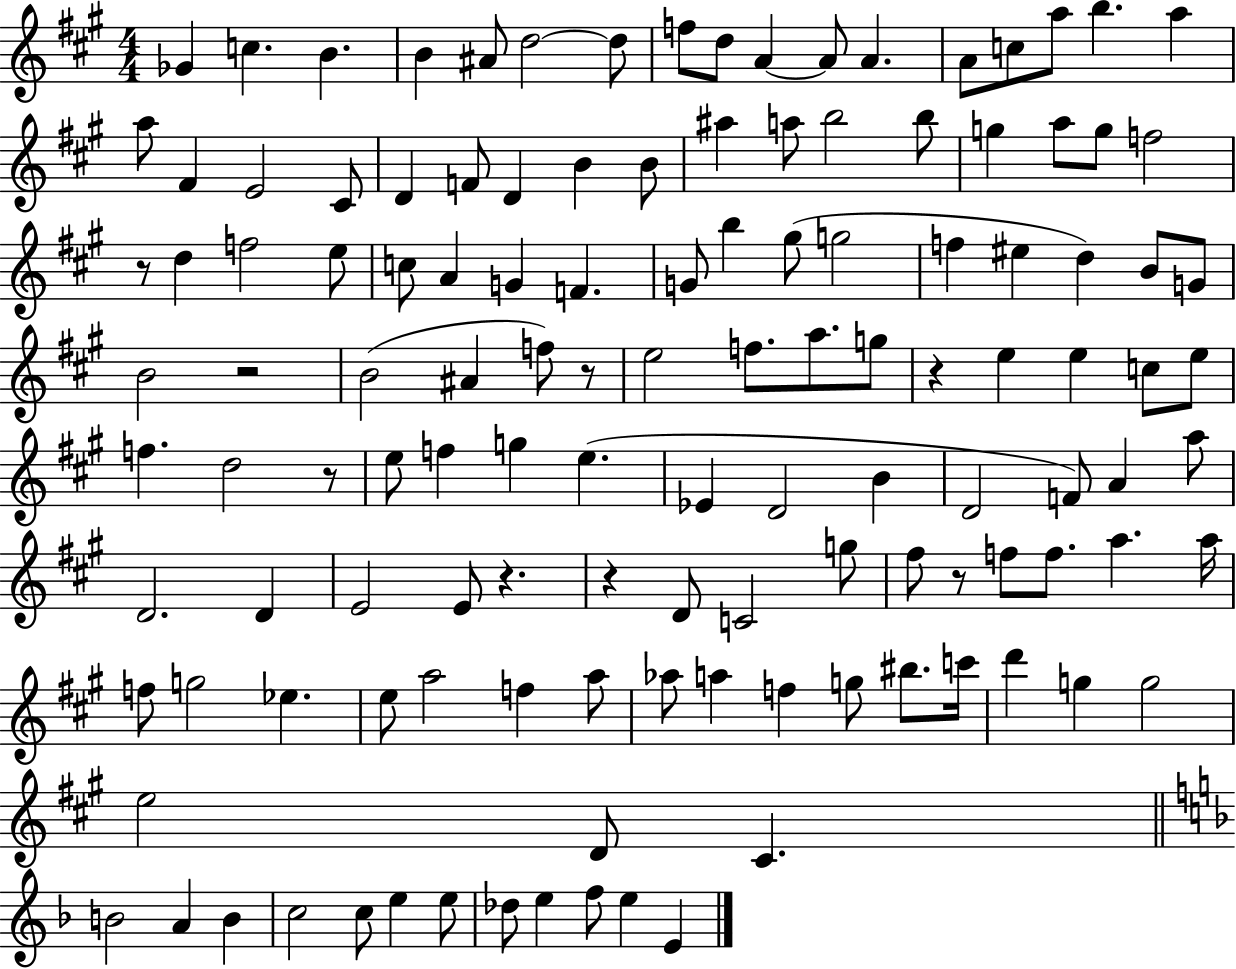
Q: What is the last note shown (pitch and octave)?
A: E4